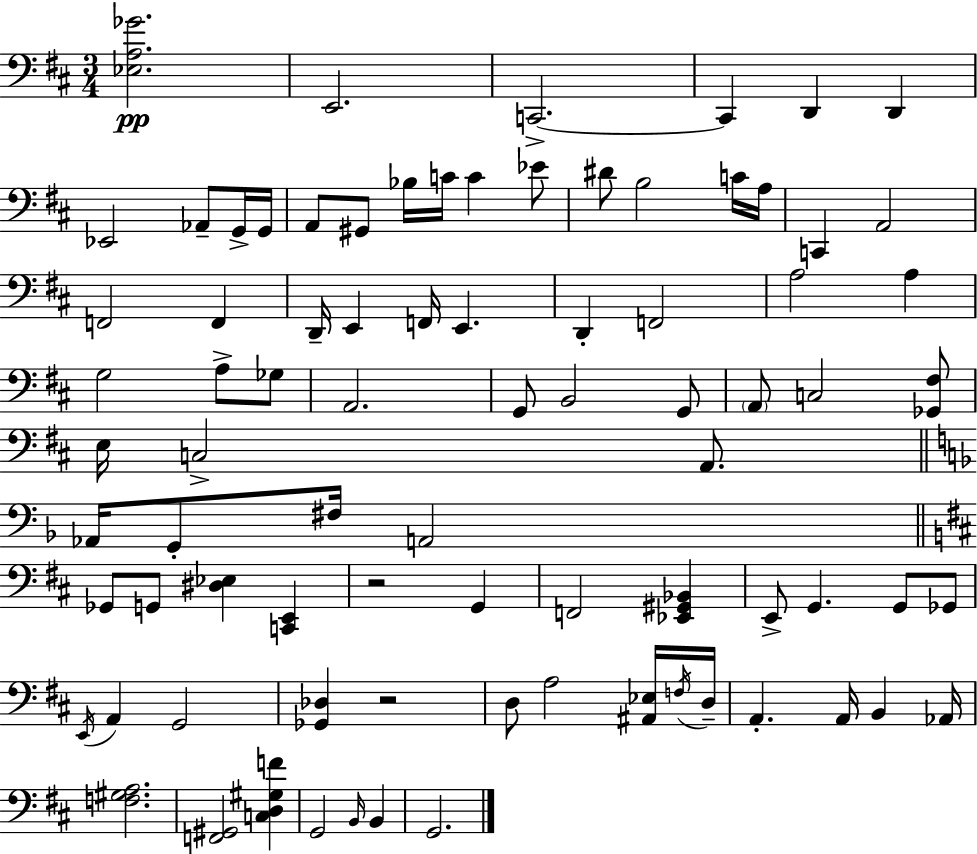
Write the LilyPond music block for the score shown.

{
  \clef bass
  \numericTimeSignature
  \time 3/4
  \key d \major
  <ees a ges'>2.\pp | e,2. | c,2.->~ | c,4 d,4 d,4 | \break ees,2 aes,8-- g,16-> g,16 | a,8 gis,8 bes16 c'16 c'4 ees'8 | dis'8 b2 c'16 a16 | c,4 a,2 | \break f,2 f,4 | d,16-- e,4 f,16 e,4. | d,4-. f,2 | a2 a4 | \break g2 a8-> ges8 | a,2. | g,8 b,2 g,8 | \parenthesize a,8 c2 <ges, fis>8 | \break e16 c2-> a,8. | \bar "||" \break \key f \major aes,16 g,8-. fis16 a,2 | \bar "||" \break \key d \major ges,8 g,8 <dis ees>4 <c, e,>4 | r2 g,4 | f,2 <ees, gis, bes,>4 | e,8-> g,4. g,8 ges,8 | \break \acciaccatura { e,16 } a,4 g,2 | <ges, des>4 r2 | d8 a2 <ais, ees>16 \acciaccatura { f16 } d16-- | a,4.-. a,16 b,4 aes,16 | \break <f gis a>2. | <f, gis,>2 <c d gis f'>4 | g,2 \grace { b,16 } b,4 | g,2. | \break \bar "|."
}